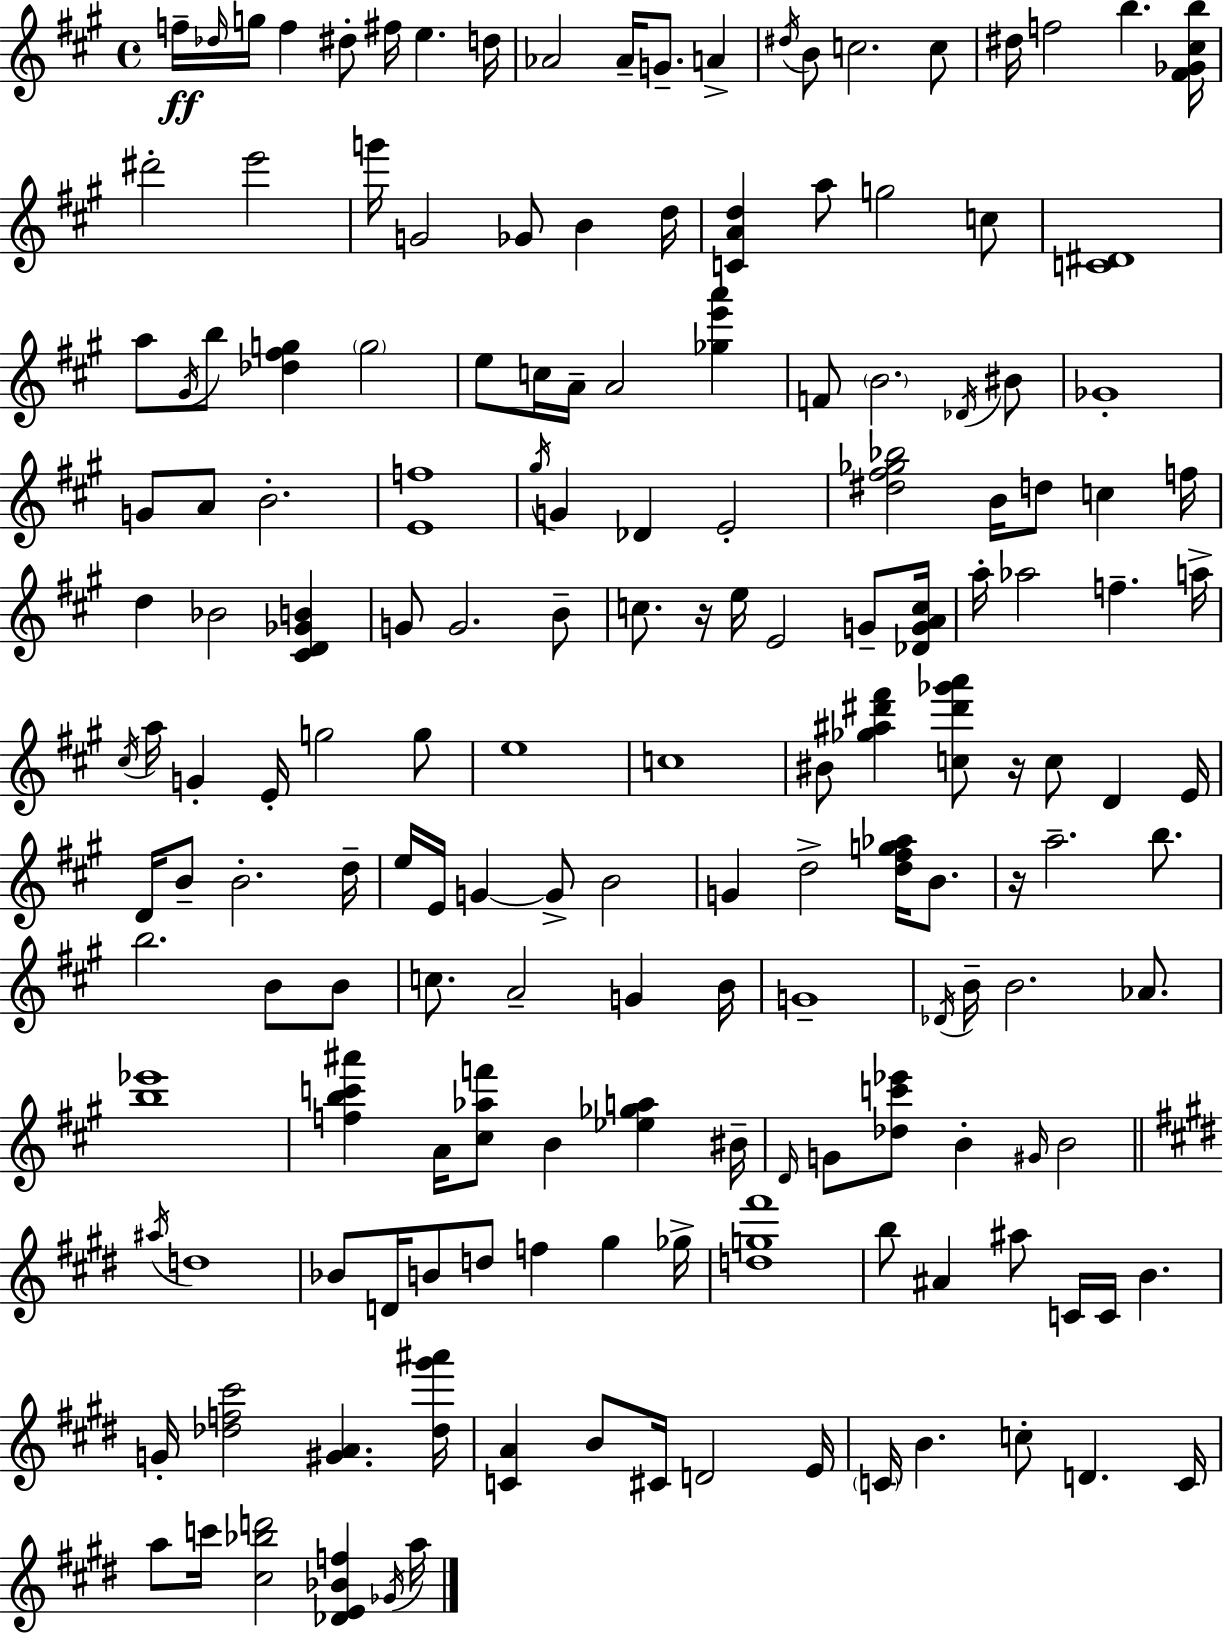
F5/s {Db5/s} G5/s F5/q D#5/e F#5/s E5/q. D5/s Ab4/h Ab4/s G4/e. A4/q {D#5/s} B4/e C5/h. C5/e D#5/s F5/h B5/q. [F#4,Gb4,C#5,B5]/s D#6/h E6/h G6/s G4/h Gb4/e B4/q D5/s [C4,A4,D5]/q A5/e G5/h C5/e [C4,D#4]/w A5/e {G#4/s} B5/e [Db5,F#5,G5]/q G5/h E5/e C5/s A4/s A4/h [Gb5,E6,A6]/q F4/e B4/h. {Db4/s} B#4/e Gb4/w G4/e A4/e B4/h. [E4,F5]/w {G#5/s} G4/q Db4/q E4/h [D#5,F#5,Gb5,Bb5]/h B4/s D5/e C5/q F5/s D5/q Bb4/h [C#4,D4,Gb4,B4]/q G4/e G4/h. B4/e C5/e. R/s E5/s E4/h G4/e [Db4,G4,A4,C5]/s A5/s Ab5/h F5/q. A5/s {C#5/s} A5/s G4/q E4/s G5/h G5/e E5/w C5/w B#4/e [Gb5,A#5,D#6,F#6]/q [C5,D#6,Gb6,A6]/e R/s C5/e D4/q E4/s D4/s B4/e B4/h. D5/s E5/s E4/s G4/q G4/e B4/h G4/q D5/h [D5,F#5,G5,Ab5]/s B4/e. R/s A5/h. B5/e. B5/h. B4/e B4/e C5/e. A4/h G4/q B4/s G4/w {Db4/s} B4/s B4/h. Ab4/e. [B5,Eb6]/w [F5,B5,C6,A#6]/q A4/s [C#5,Ab5,F6]/e B4/q [Eb5,Gb5,A5]/q B#4/s {D4/s} G4/e [Db5,C6,Eb6]/e B4/q {G#4/s} B4/h {A#5/s} D5/w Bb4/e D4/s B4/e D5/e F5/q G#5/q Gb5/s [D5,G5,F#6]/w B5/e A#4/q A#5/e C4/s C4/s B4/q. G4/s [Db5,F5,C#6]/h [G#4,A4]/q. [Db5,G#6,A#6]/s [C4,A4]/q B4/e C#4/s D4/h E4/s C4/s B4/q. C5/e D4/q. C4/s A5/e C6/s [C#5,Bb5,D6]/h [Db4,E4,Bb4,F5]/q {Gb4/s} A5/s